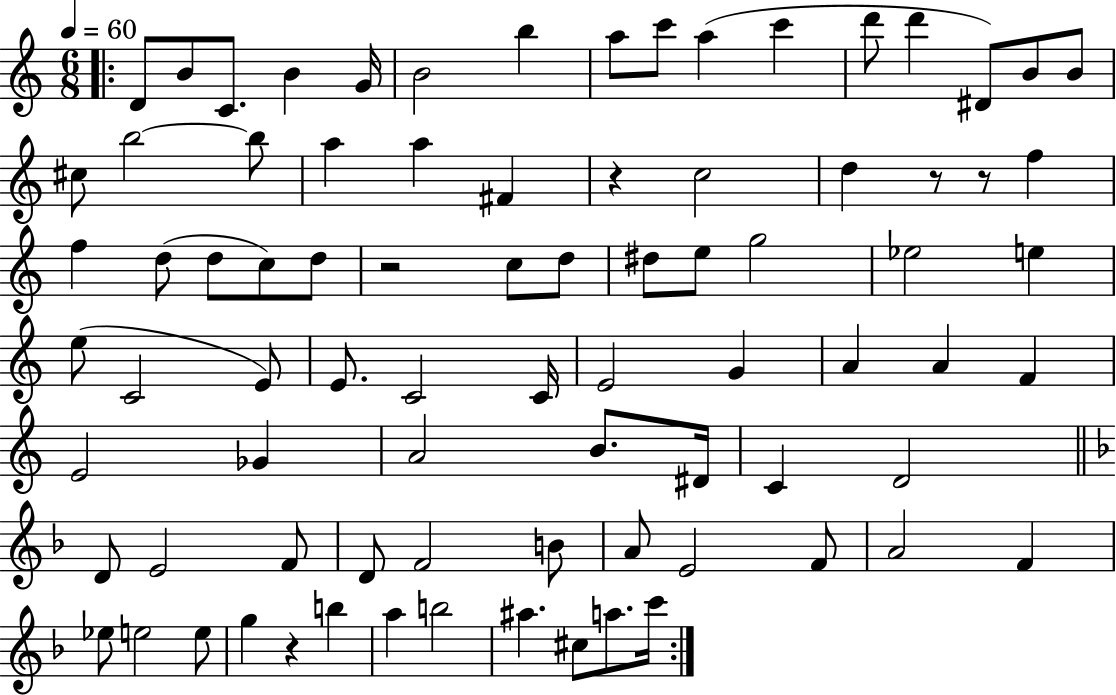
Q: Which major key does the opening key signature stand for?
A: C major